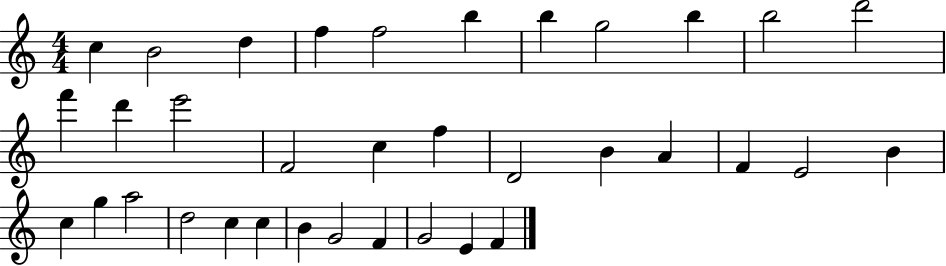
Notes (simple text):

C5/q B4/h D5/q F5/q F5/h B5/q B5/q G5/h B5/q B5/h D6/h F6/q D6/q E6/h F4/h C5/q F5/q D4/h B4/q A4/q F4/q E4/h B4/q C5/q G5/q A5/h D5/h C5/q C5/q B4/q G4/h F4/q G4/h E4/q F4/q